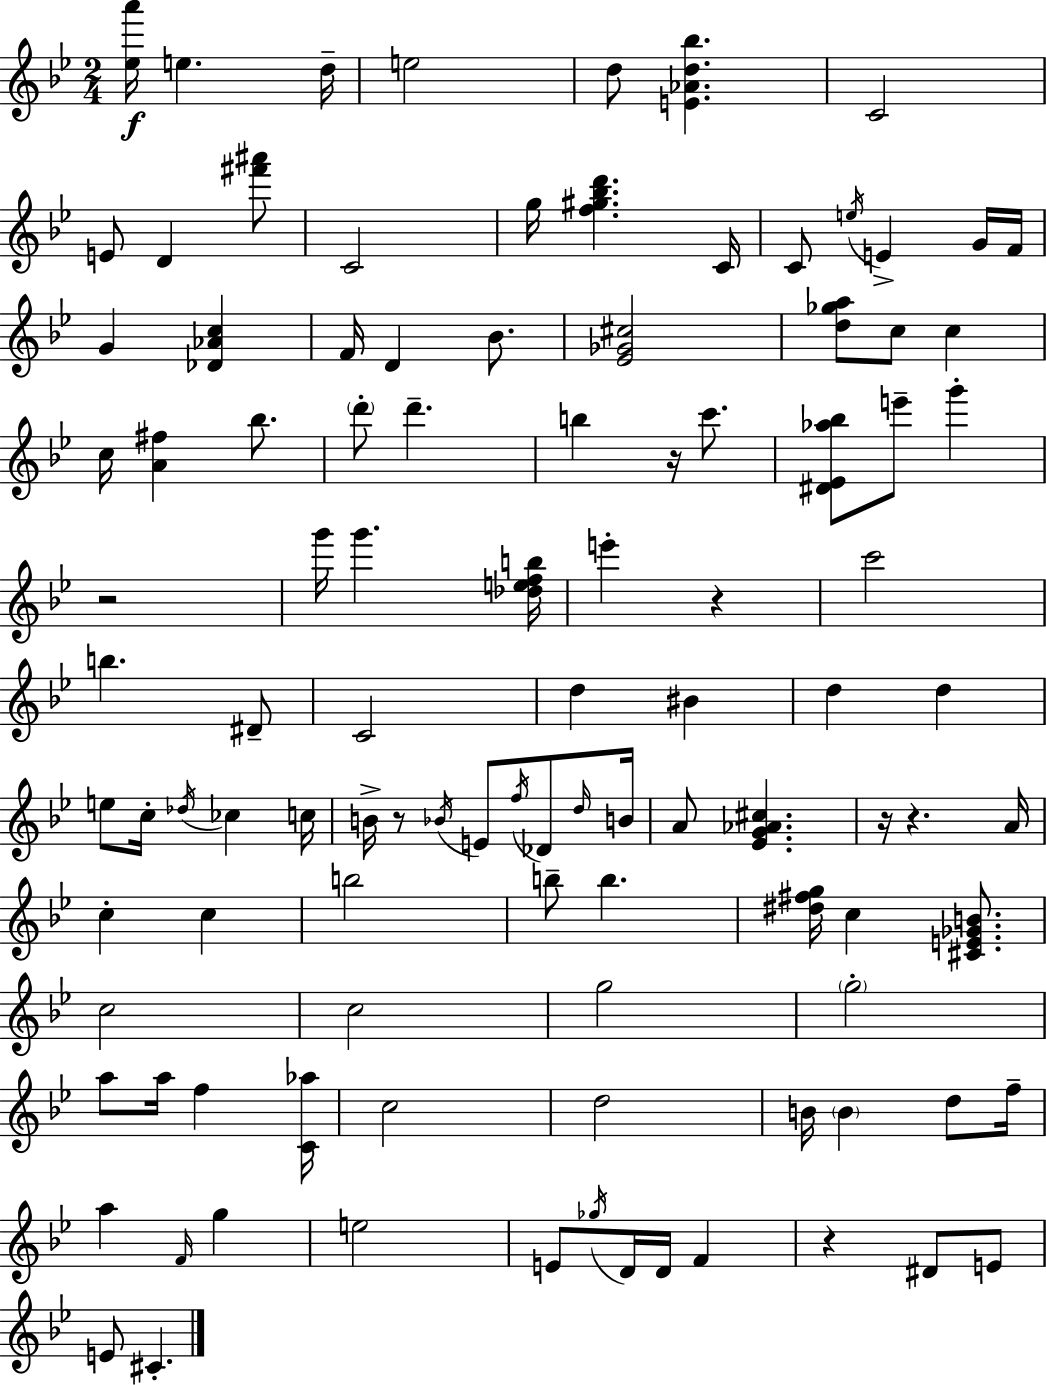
X:1
T:
M:2/4
L:1/8
K:Bb
!f![ea']/2 =e3 !tenuto!d/2 | =e4 | d [=E_Adb]3 | C4 |
=E D2 [^f'^a'] | C4 | g/2 [f^gbd']3 C/2 | C {/=e/2} !accent!=E2 G/2 F/2 |
G2 [_D_Ac]2 | F/2 D2 B3/2 | [E_G^c]4 | [d_ga] c c2 |
c/2 [A^f]2 b3/2 | .d' !tenuto!d'3 | =b2 z/2 c'3/2 | [^DE_ab] !tenuto!=e' .g'2 |
z4 | g'/2 g'3 [_d=ef=b]/2 | .=e'2 z2 | c'4 |
=b3 !tenuto!^D | C4 | d2 ^B2 | d2 d2 |
=e .c/2 {/_d/2} _c2 =c/2 | !accent!=B/2 z {/_B/2} =E {/f/2} _D {=d/2} =B/2 | A [EG_A^c]3 | z/2 z3 A/2 |
.c2 c2 | =b4 | !tenuto!=b =b3 | [^d^fg]/2 c2 [^C=E_G=B]3/2 |
c4 | c4 | g4 | .g4 |
a a/2 f2 [C_a]/2 | c4 | d4 | =B/2 =B2 d !tenuto!f/2 |
a2 {F/2} g2 | =e4 | =E {/_g/2} D/2 D/2 F2 | z2 ^D =E |
=E .^C3 |]